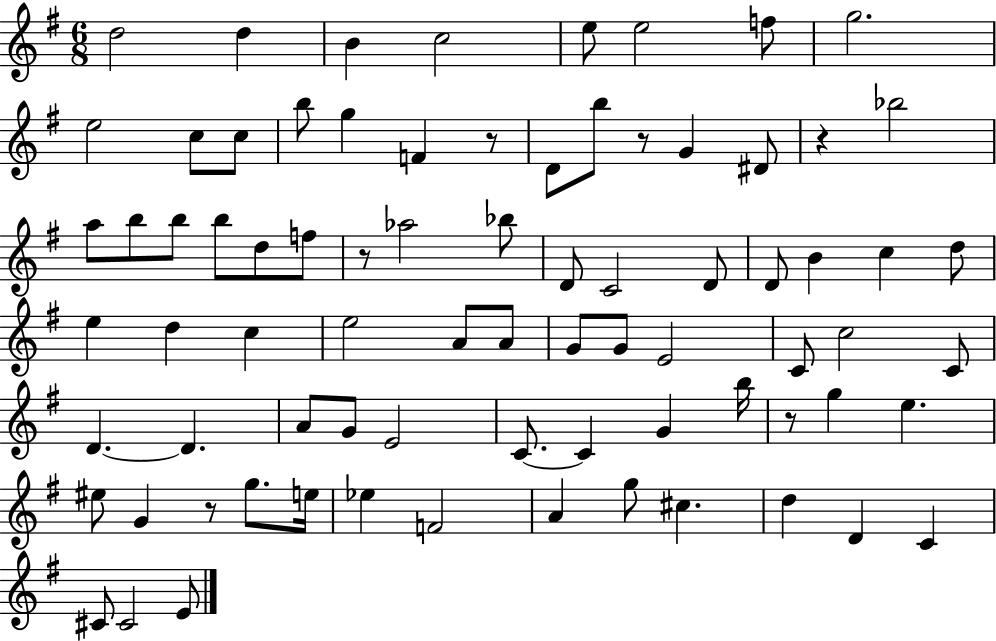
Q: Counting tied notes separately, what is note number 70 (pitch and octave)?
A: C#4